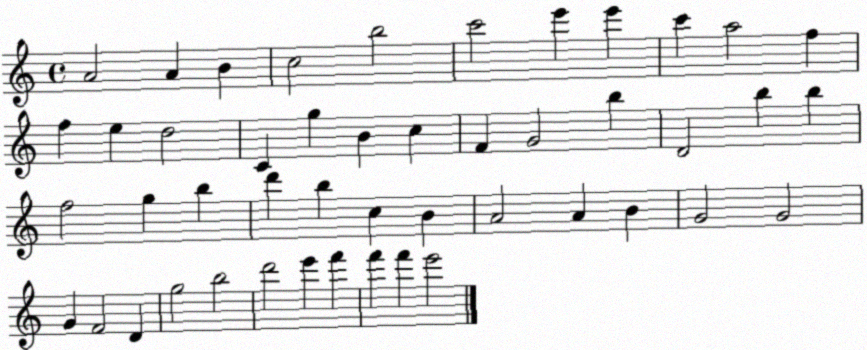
X:1
T:
M:C
L:1/8
K:C
A4 A2 B2 | c4 b4 | c'4 e'2 e'2 | c'2 a4 f2 |
f2 e2 d4 | C2 g2 B2 c2 | F2 G4 b2 | D4 b2 b2 |
f4 g2 b2 | d'2 b2 c2 B2 | A4 A2 B2 | G4 G4 |
G2 F4 D2 | g4 b4 | d'4 e'2 f'2 | f'2 f'2 e'4 |]